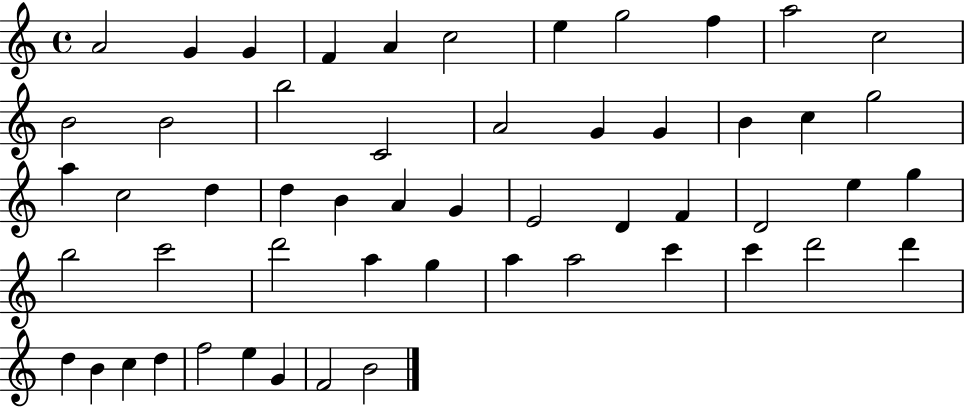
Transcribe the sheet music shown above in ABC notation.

X:1
T:
M:C
L:1/8
K:C
A4 G2 G2 | F2 A2 c4 | e2 g4 f2 | a4 c4 |
B4 B4 | b4 C4 | A4 G2 G2 | B2 c2 g4 |
a2 c4 d2 | d2 B2 A2 G2 | E4 D2 F2 | D4 e2 g2 |
b4 c'4 | d'4 a2 g2 | a2 a4 c'2 | c'2 d'4 d'2 |
d2 B2 c2 d2 | f4 e2 G2 | F4 B4 |]